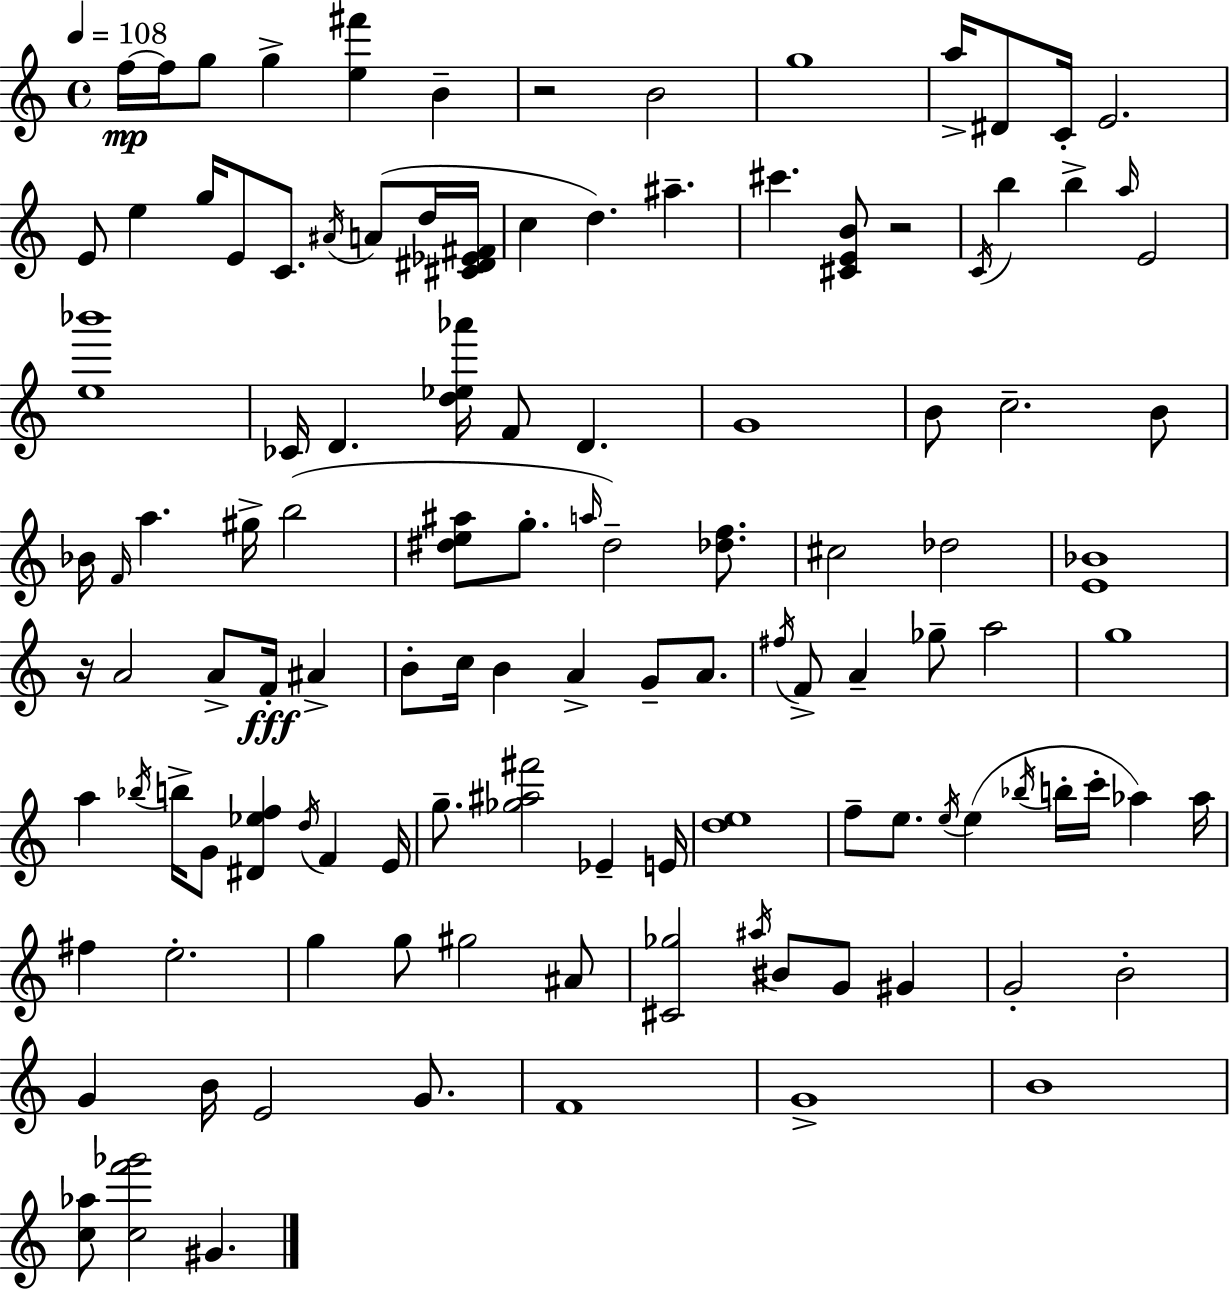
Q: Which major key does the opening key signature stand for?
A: C major